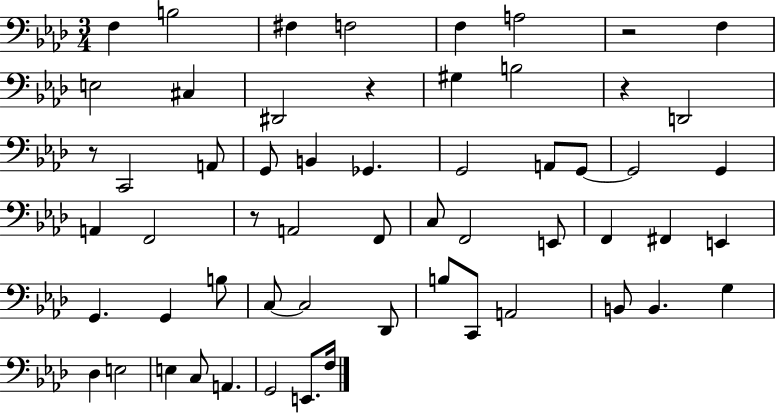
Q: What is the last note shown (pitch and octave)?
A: F3